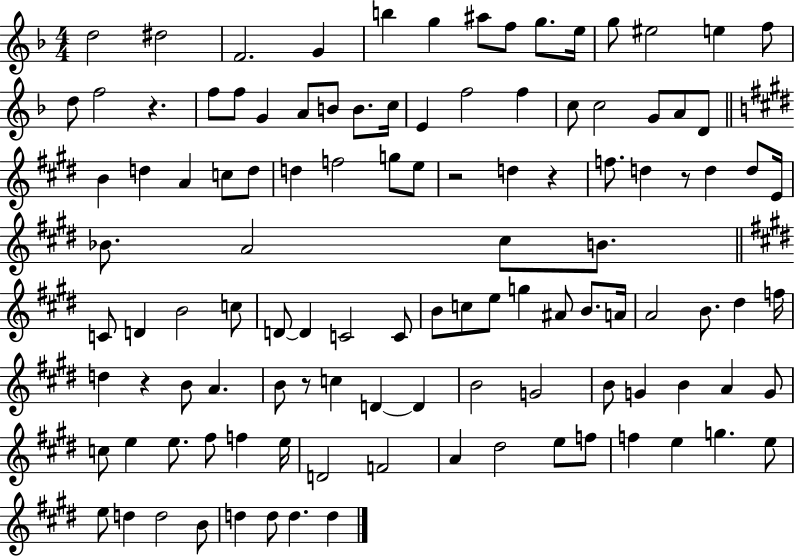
X:1
T:
M:4/4
L:1/8
K:F
d4 ^d4 | F6 G2 | =b2 g2 ^a f g3/2 e/2 | g ^e4 =e2 f |
d f4 z3 | f f G2 A =B =B3/2 c/2 | E2 f4 f2 | c c4 G A D ||
K:E
B2 =d2 A2 =c =d | =d2 =f4 =g e | z4 =d2 z2 | =f3/2 =d2 z =d2 =d E/2 |
_B3/2 A4 c =B3/2 ||
K:E
=C =D2 B4 =c | =D- =D2 =C4 =C | B =c e =g2 ^A B3/2 =A/2 | A4 B3/2 d2 =f/2 |
=d2 z2 B A3 | B z =c2 =D2- =D2 | B4 =G4 | B =G2 B2 A2 =G |
=c e2 e3/2 f =f2 e/2 | =D4 =F4 | A2 d4 e =f | =f2 e2 =g3 e |
e =d2 =d4 B | =d2 =d =d3 =d2 |]